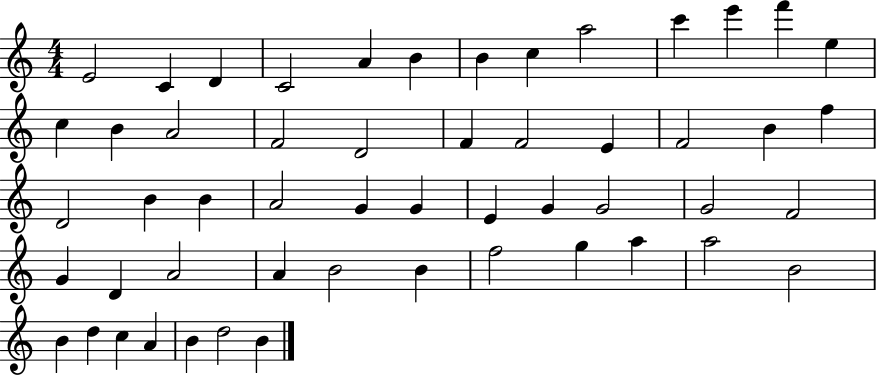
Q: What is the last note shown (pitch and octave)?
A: B4